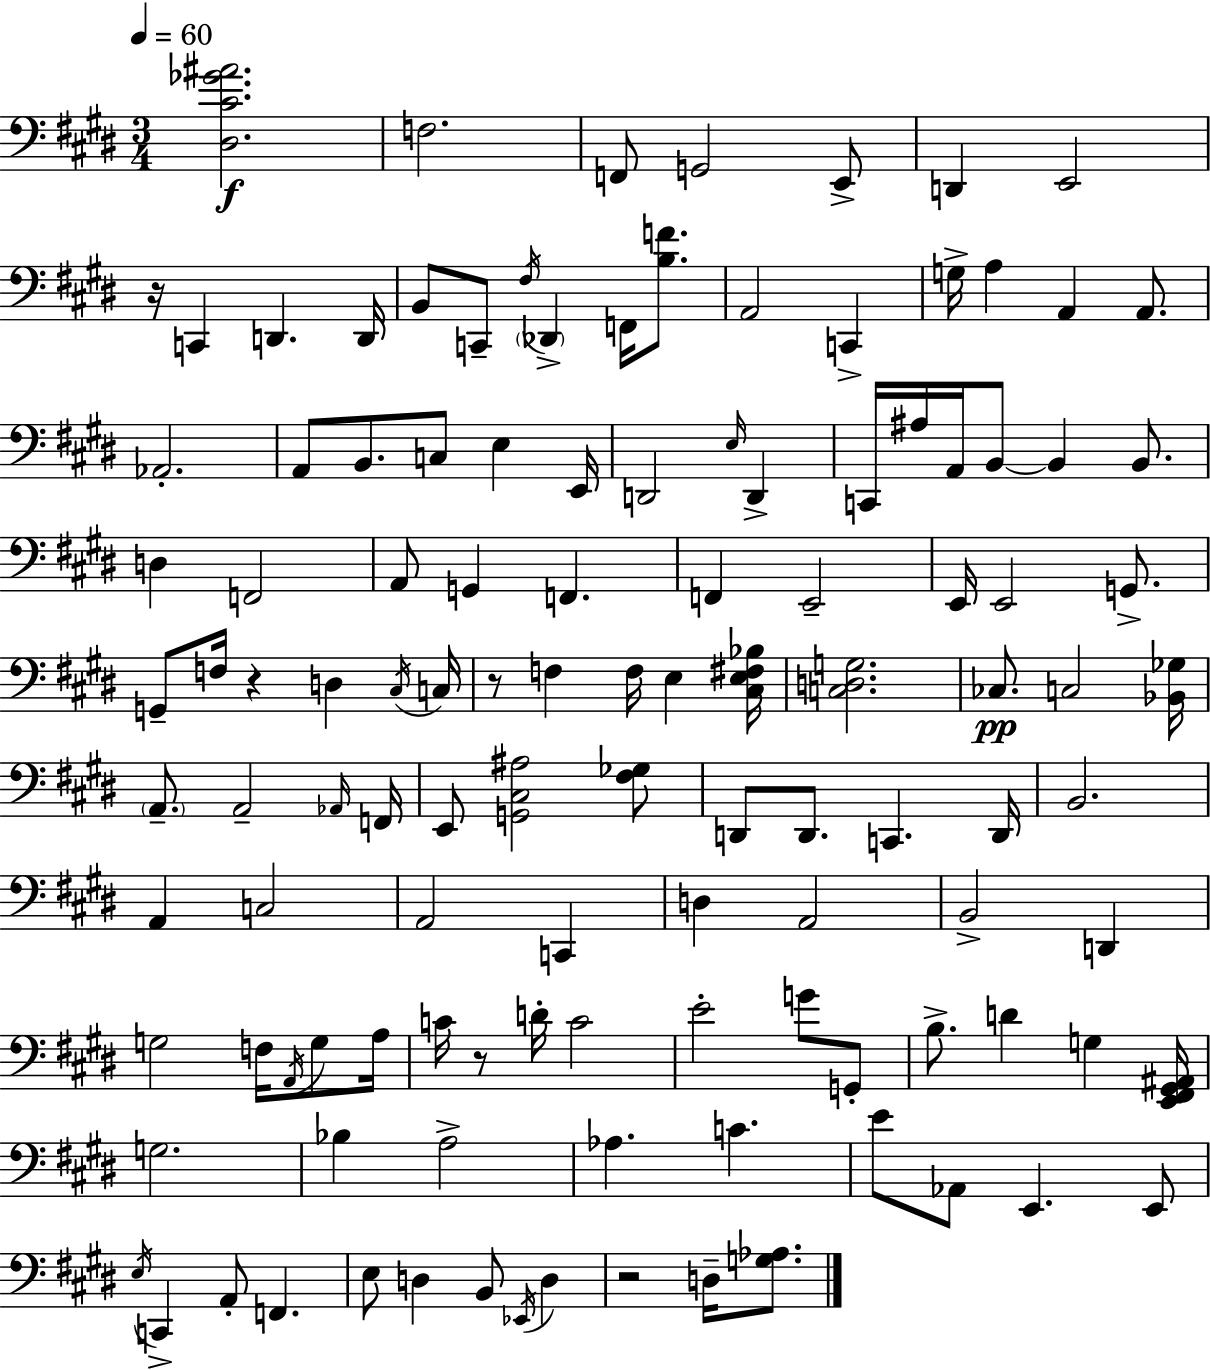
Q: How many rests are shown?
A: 5